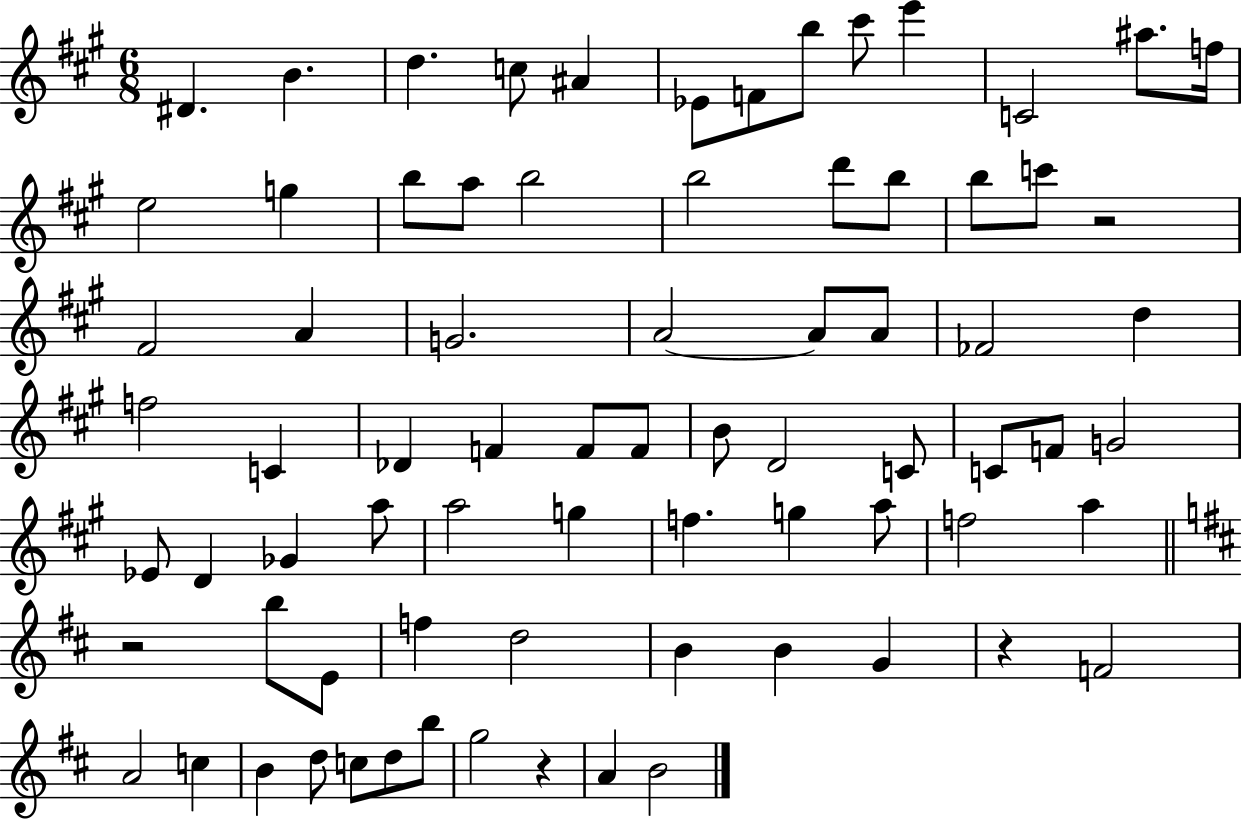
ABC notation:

X:1
T:
M:6/8
L:1/8
K:A
^D3 B3 | d3 =c ^A2 | _E =F b c' =e'2 | =C4 ^a3/2 =f/2 |
e4 =g2 | b a b4 | b4 d' b | b =c' z4 |
F4 A2 | =G6 | A4- A A | _F4 d2 |
=f4 =C2 | _D2 =F2 =F =F | B D4 =C | =C =F =G4 |
_E D2 _G2 a | a4 =g2 | =f3 =g2 a | =f4 a2 ||
K:D
z4 b E | =f2 d4 | B2 B2 G2 | z2 =F4 |
A4 =c2 | B2 d =c d b | g4 z2 | A2 B4 |]